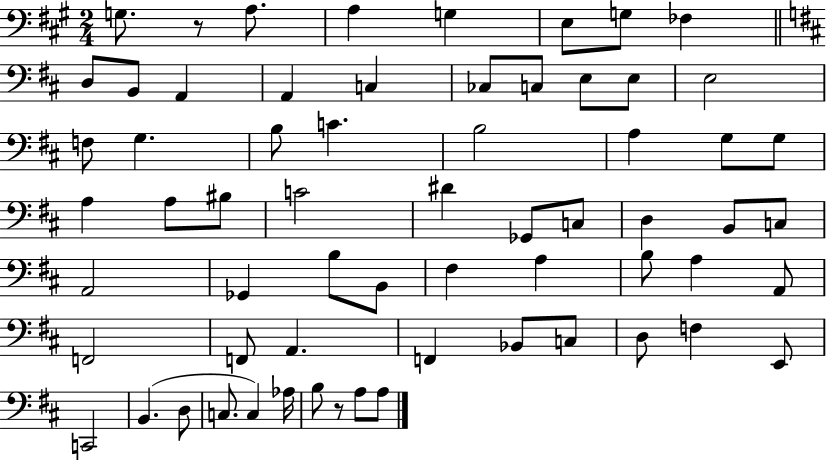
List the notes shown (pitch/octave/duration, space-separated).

G3/e. R/e A3/e. A3/q G3/q E3/e G3/e Fb3/q D3/e B2/e A2/q A2/q C3/q Cb3/e C3/e E3/e E3/e E3/h F3/e G3/q. B3/e C4/q. B3/h A3/q G3/e G3/e A3/q A3/e B#3/e C4/h D#4/q Gb2/e C3/e D3/q B2/e C3/e A2/h Gb2/q B3/e B2/e F#3/q A3/q B3/e A3/q A2/e F2/h F2/e A2/q. F2/q Bb2/e C3/e D3/e F3/q E2/e C2/h B2/q. D3/e C3/e. C3/q Ab3/s B3/e R/e A3/e A3/e